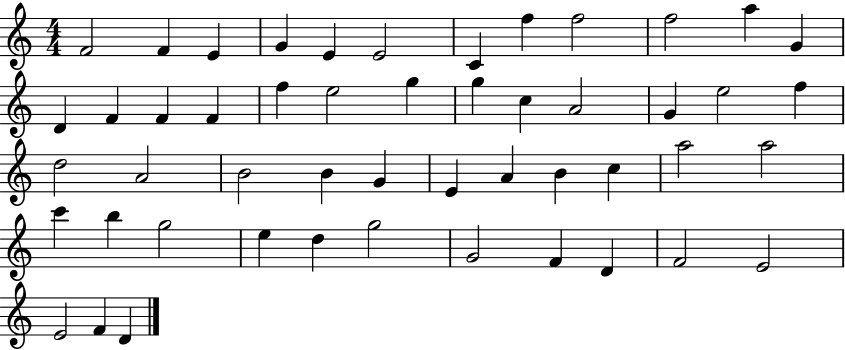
{
  \clef treble
  \numericTimeSignature
  \time 4/4
  \key c \major
  f'2 f'4 e'4 | g'4 e'4 e'2 | c'4 f''4 f''2 | f''2 a''4 g'4 | \break d'4 f'4 f'4 f'4 | f''4 e''2 g''4 | g''4 c''4 a'2 | g'4 e''2 f''4 | \break d''2 a'2 | b'2 b'4 g'4 | e'4 a'4 b'4 c''4 | a''2 a''2 | \break c'''4 b''4 g''2 | e''4 d''4 g''2 | g'2 f'4 d'4 | f'2 e'2 | \break e'2 f'4 d'4 | \bar "|."
}